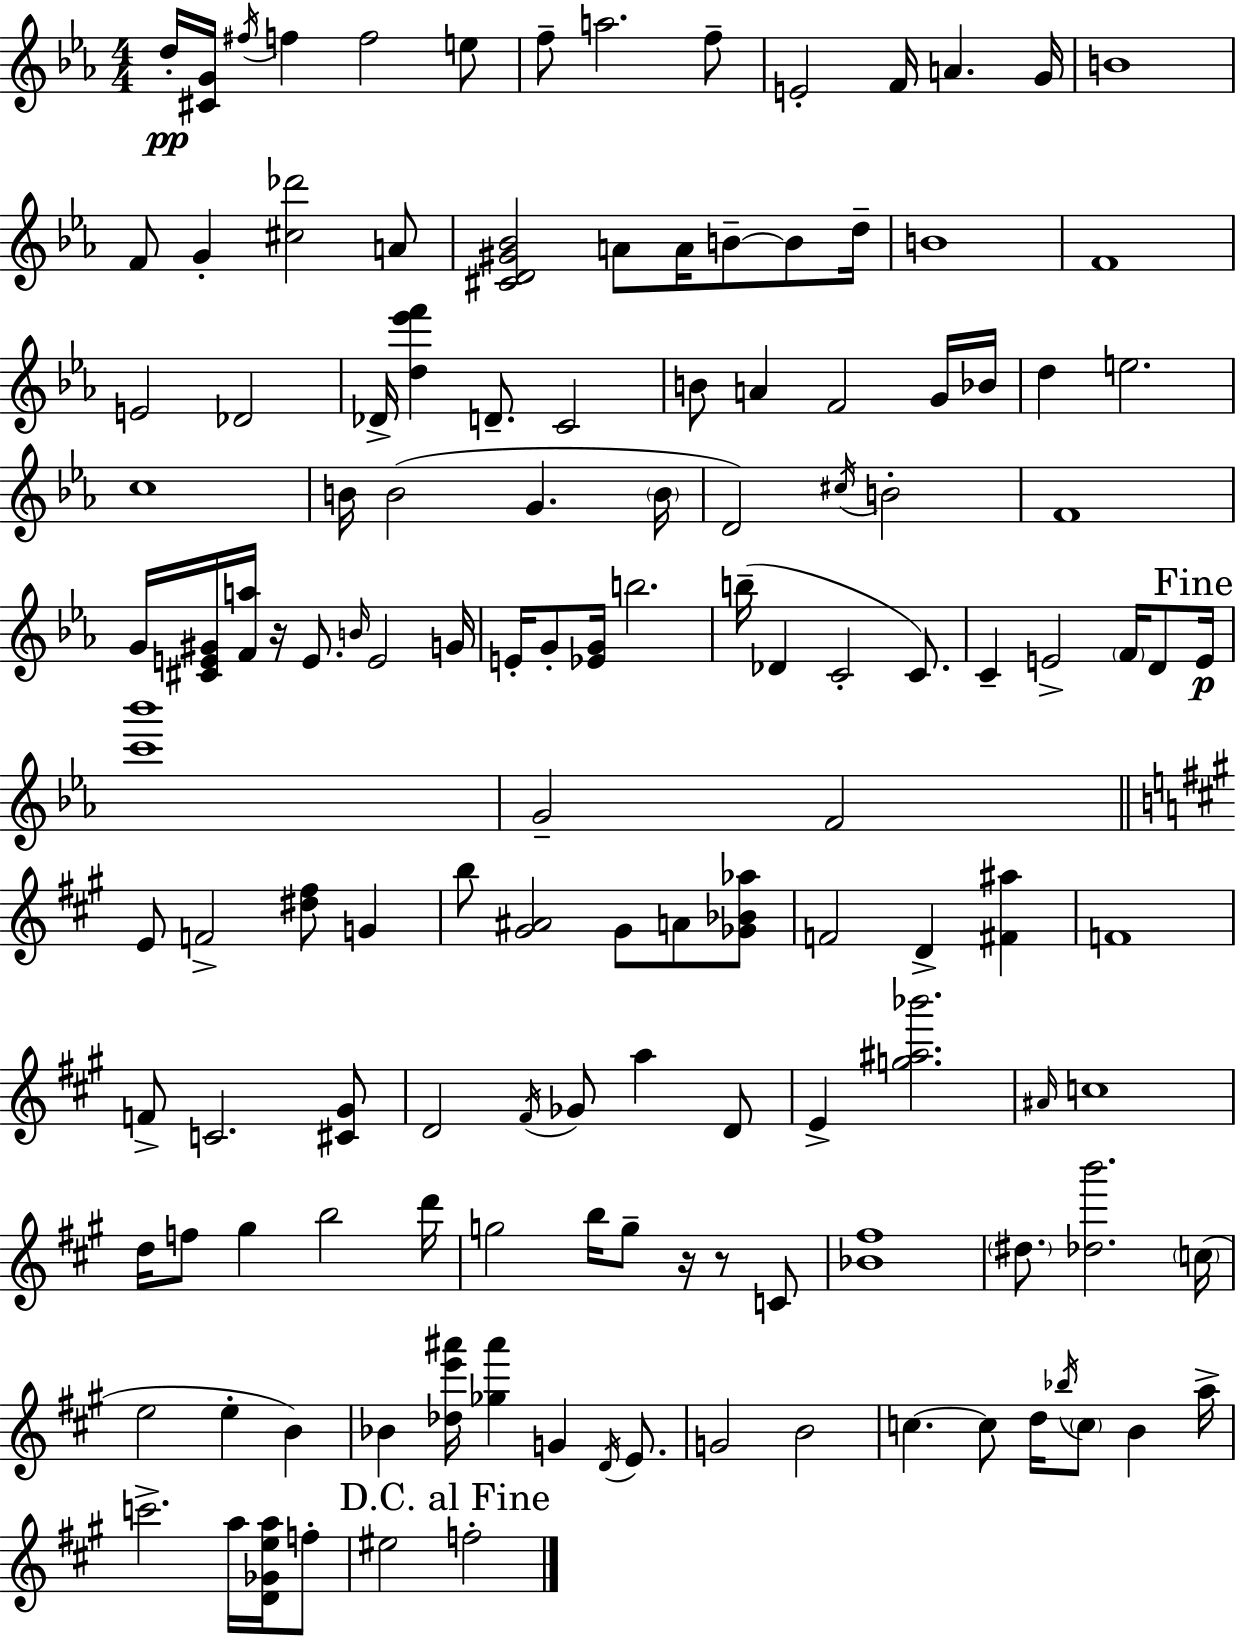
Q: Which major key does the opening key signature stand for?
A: Eb major